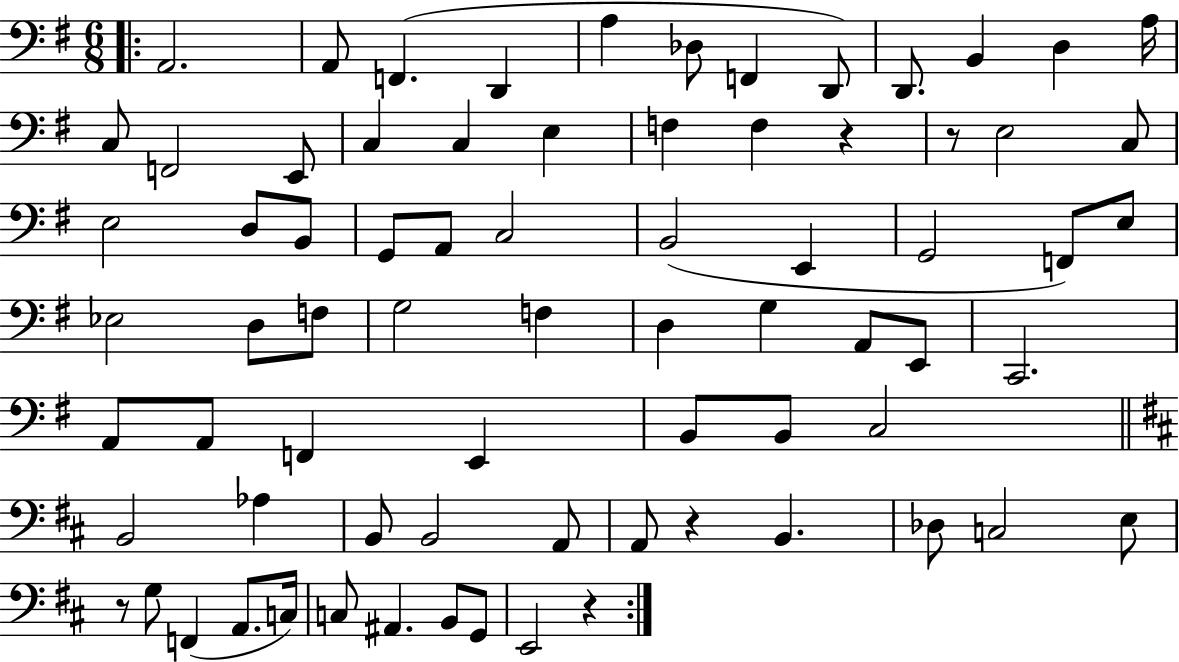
{
  \clef bass
  \numericTimeSignature
  \time 6/8
  \key g \major
  \repeat volta 2 { \bar ".|:" a,2. | a,8 f,4.( d,4 | a4 des8 f,4 d,8) | d,8. b,4 d4 a16 | \break c8 f,2 e,8 | c4 c4 e4 | f4 f4 r4 | r8 e2 c8 | \break e2 d8 b,8 | g,8 a,8 c2 | b,2( e,4 | g,2 f,8) e8 | \break ees2 d8 f8 | g2 f4 | d4 g4 a,8 e,8 | c,2. | \break a,8 a,8 f,4 e,4 | b,8 b,8 c2 | \bar "||" \break \key b \minor b,2 aes4 | b,8 b,2 a,8 | a,8 r4 b,4. | des8 c2 e8 | \break r8 g8 f,4( a,8. c16) | c8 ais,4. b,8 g,8 | e,2 r4 | }
}